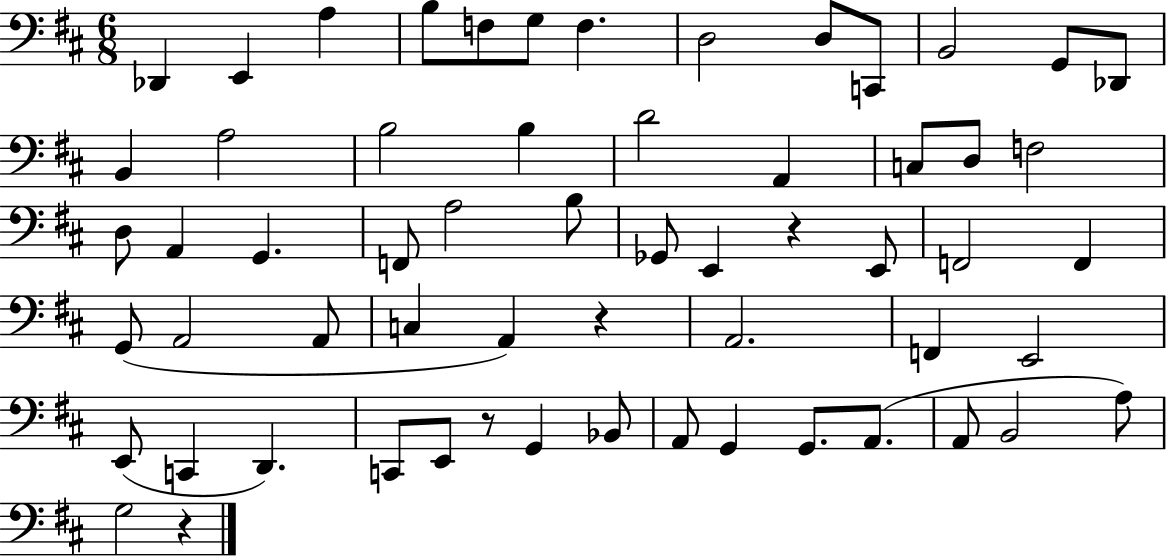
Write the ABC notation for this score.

X:1
T:
M:6/8
L:1/8
K:D clef=bass
_D,,2 E,,2 A,2 | B, =F, G, =F,3 | D,4 D, =C,, | B,,4 G,, _D,, |
B,,2 A,4 | B,4 B,2 | D4 A,,2 | =C, D, =F,4 |
D, A,,2 G,,3 | =F,, A,4 B, | _G,, E,,2 z2 E,, | =F,,4 =F,,2 |
(G,, A,,4 A,, | =C,2 A,,2) z2 | A,,6 | =F,,2 E,,4 |
(E,, =C,,2 D,,3) | =C,, E,, z G,,2 _B,, | A,, G,,2 G,,3/2 (A,,3/2 | A,, B,,4 A,) |
G,4 z2 |]